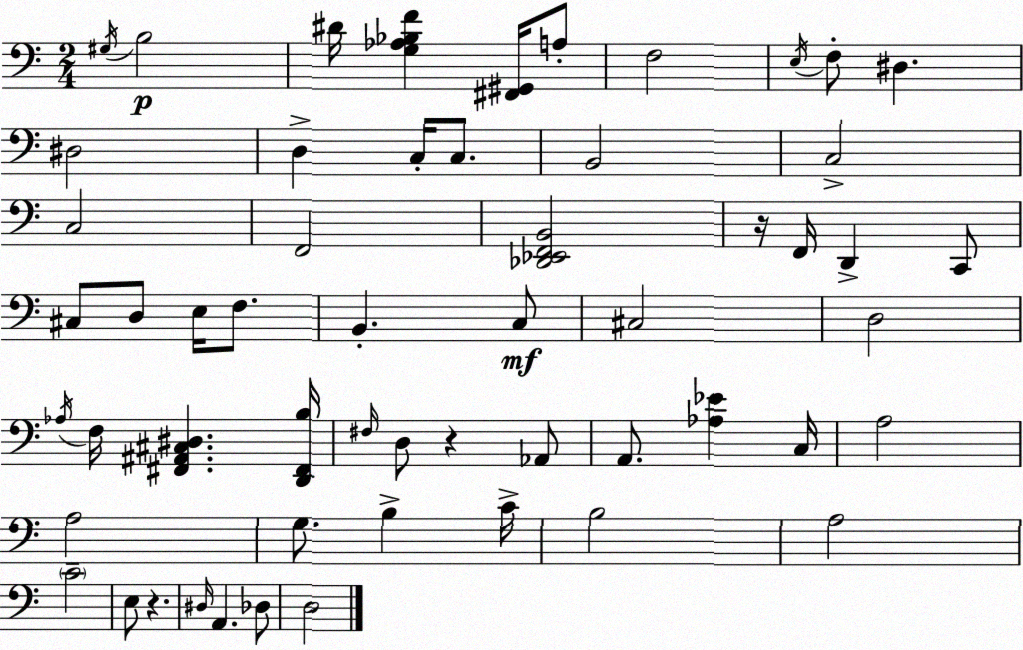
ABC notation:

X:1
T:
M:2/4
L:1/8
K:Am clef=bass
{/^G,/2} !p!B,4 | ^D/2 [G,_A,_B,F]2 [^F,,^G,,]/2 .=A, | F,4 | {/E,/2} .F, ^D,3 |
^D,4 | !accent!D,2 .C,/2 C,3/2 | B,,4 | !accent!C,4 |
C,4 | F,,4 | [_D,,_E,,F,,B,,]4 | z/2 F,,/2 !accent!D,,2 C,, |
^C, D, E,/2 F,3/2 | .B,,3 !mf!C, | ^C,4 | D,4 |
{/_A,/2} F,/2 [^F,,^A,,^C,^D,]3 [=D,,^F,,B,]/2 | {^F,/2} D, z2 _A,, | A,,3/2 [_A,_E]2 C,/2 | A,4 |
A,4 | G,3/2 !accent!B,2 !accent!C/2 | B,4 | A,4 |
!tenuto!C4 | E, z3 | {^D,/2} A,,3 _D, | D,4 |]